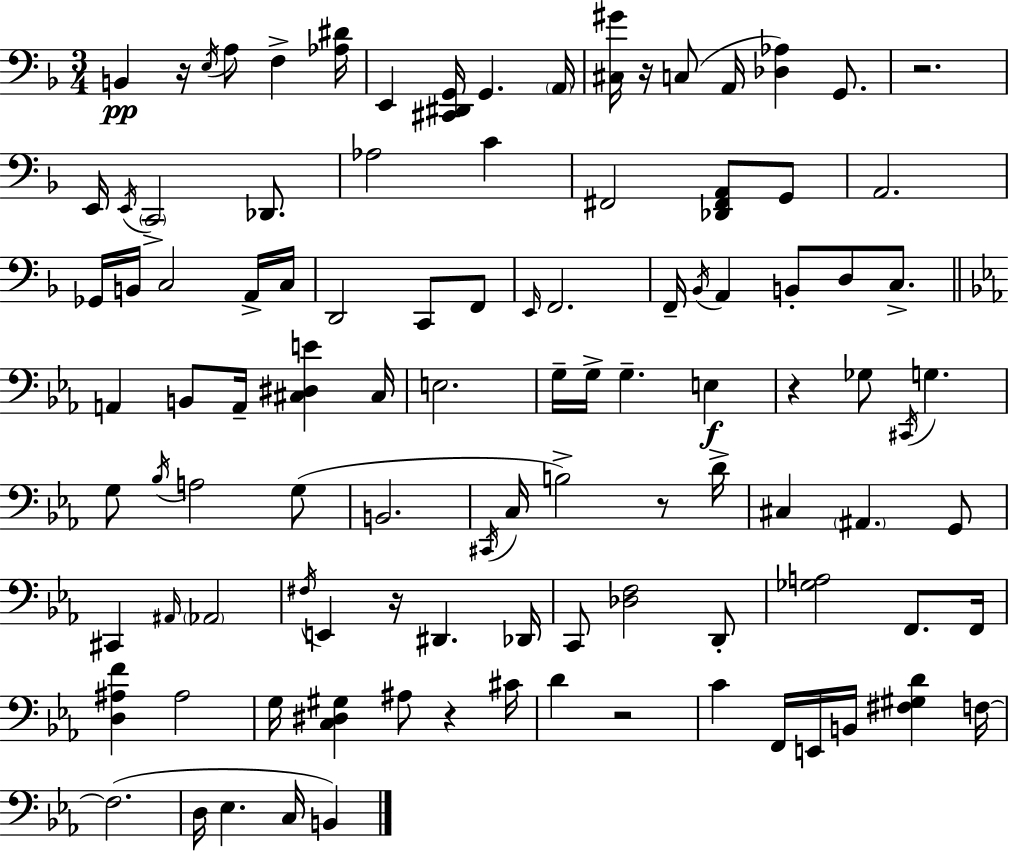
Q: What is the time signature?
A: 3/4